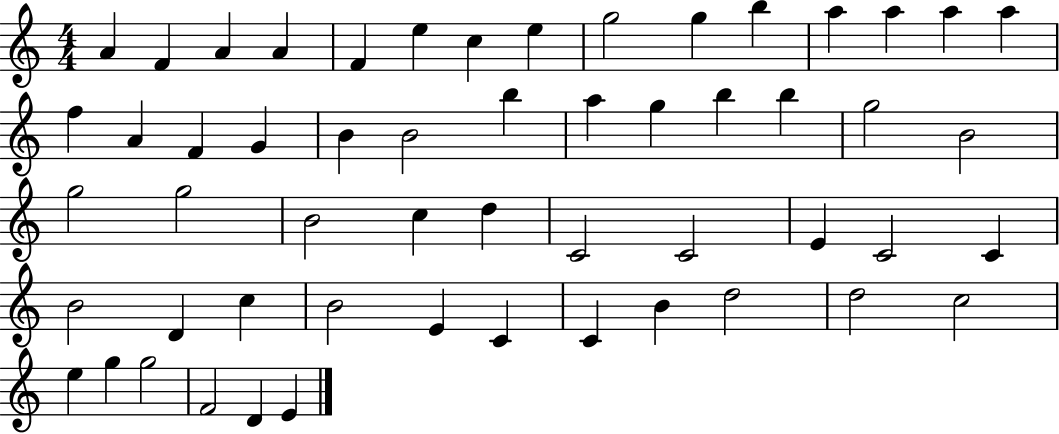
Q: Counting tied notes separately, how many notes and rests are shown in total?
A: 55